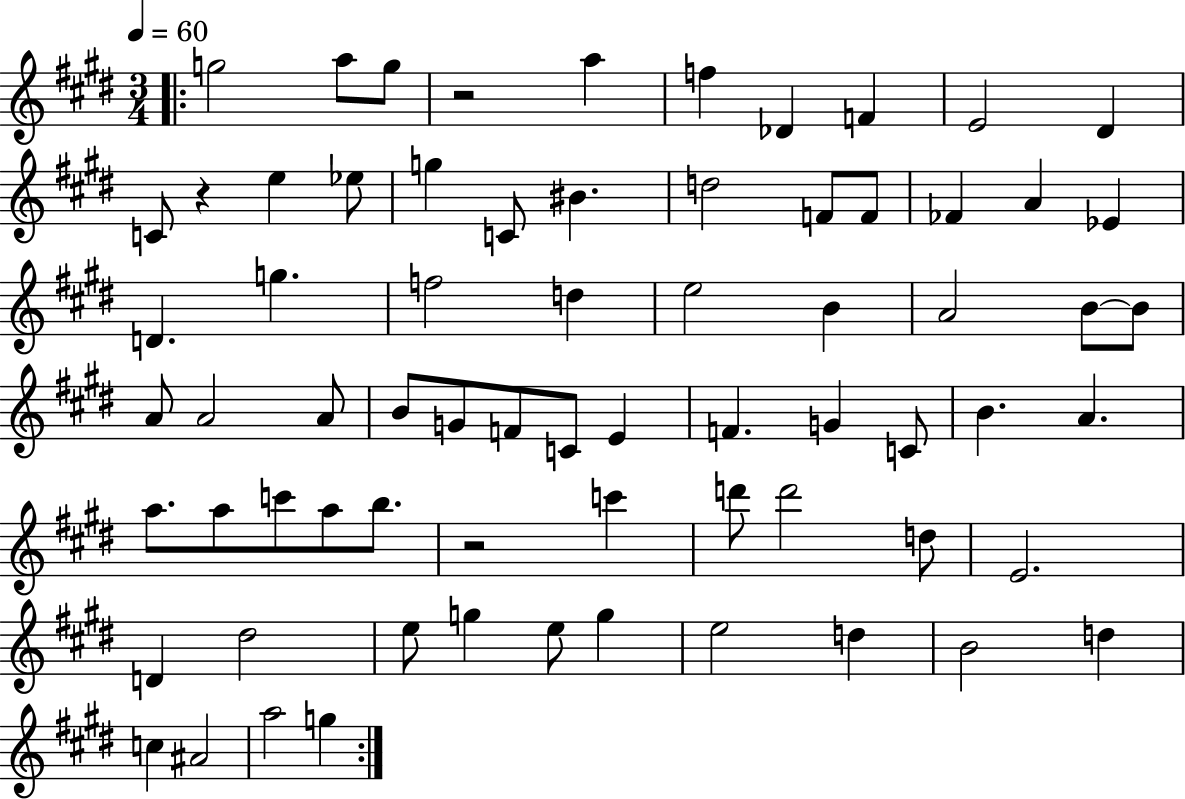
X:1
T:
M:3/4
L:1/8
Q:1/4=60
K:E
|: =g4 a =g | z4 a2 | =f2 _D2 =F2 | E4 D2 |
=C z2 e2 _e | =g2 =C ^B3 | =d4 =F =F | _F2 A2 _E2 |
=D3 =g3 | =f4 =d2 | e4 B2 | A4 B- B |
A A4 A | B =G =F =C E2 | =F3 =G2 =C | B3 A3 |
a3/2 a =c' a b3/2 | z4 =c'2 | =d' =d'4 =d | E6 |
=D2 ^d4 | e =g2 e =g2 | e4 =d2 | B4 =d2 |
=c2 ^A4 | a4 =g2 :|